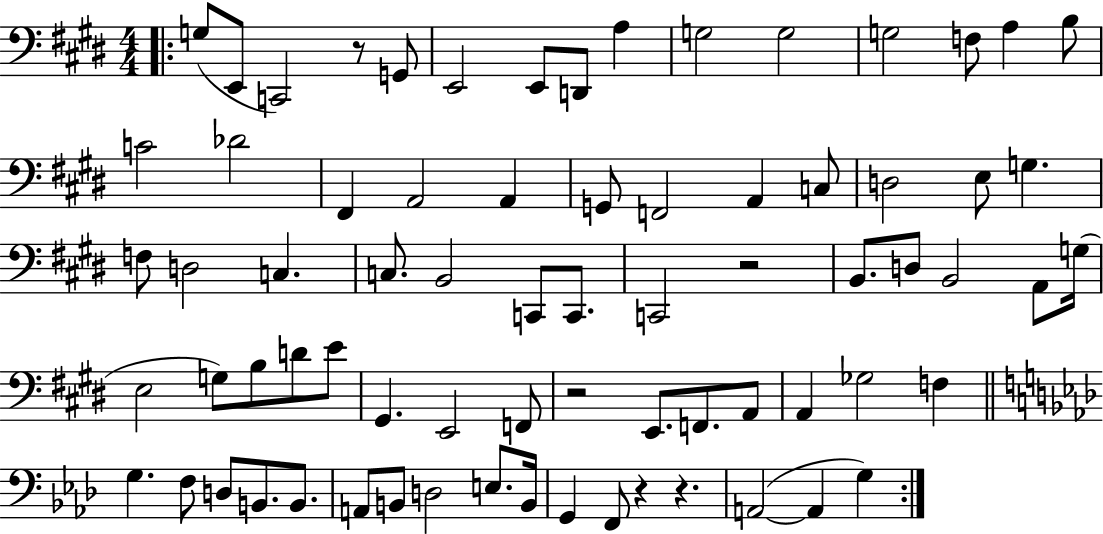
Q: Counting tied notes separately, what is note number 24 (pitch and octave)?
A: D3